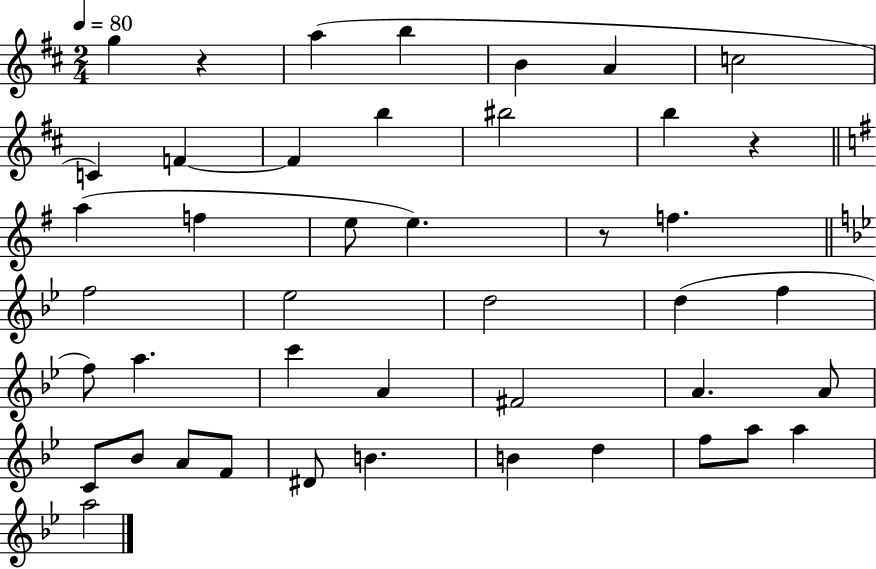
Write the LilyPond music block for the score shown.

{
  \clef treble
  \numericTimeSignature
  \time 2/4
  \key d \major
  \tempo 4 = 80
  g''4 r4 | a''4( b''4 | b'4 a'4 | c''2 | \break c'4) f'4~ | f'4 b''4 | bis''2 | b''4 r4 | \break \bar "||" \break \key g \major a''4( f''4 | e''8 e''4.) | r8 f''4. | \bar "||" \break \key bes \major f''2 | ees''2 | d''2 | d''4( f''4 | \break f''8) a''4. | c'''4 a'4 | fis'2 | a'4. a'8 | \break c'8 bes'8 a'8 f'8 | dis'8 b'4. | b'4 d''4 | f''8 a''8 a''4 | \break a''2 | \bar "|."
}